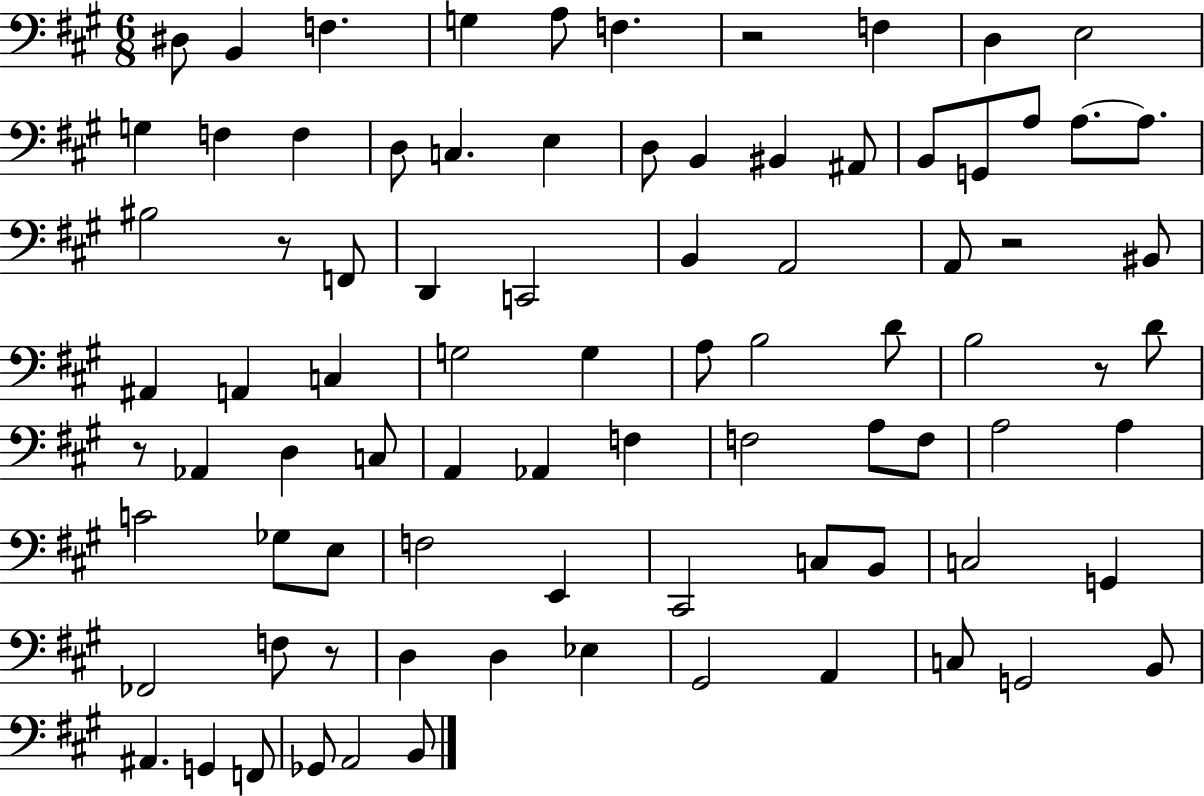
D#3/e B2/q F3/q. G3/q A3/e F3/q. R/h F3/q D3/q E3/h G3/q F3/q F3/q D3/e C3/q. E3/q D3/e B2/q B#2/q A#2/e B2/e G2/e A3/e A3/e. A3/e. B#3/h R/e F2/e D2/q C2/h B2/q A2/h A2/e R/h B#2/e A#2/q A2/q C3/q G3/h G3/q A3/e B3/h D4/e B3/h R/e D4/e R/e Ab2/q D3/q C3/e A2/q Ab2/q F3/q F3/h A3/e F3/e A3/h A3/q C4/h Gb3/e E3/e F3/h E2/q C#2/h C3/e B2/e C3/h G2/q Fb2/h F3/e R/e D3/q D3/q Eb3/q G#2/h A2/q C3/e G2/h B2/e A#2/q. G2/q F2/e Gb2/e A2/h B2/e